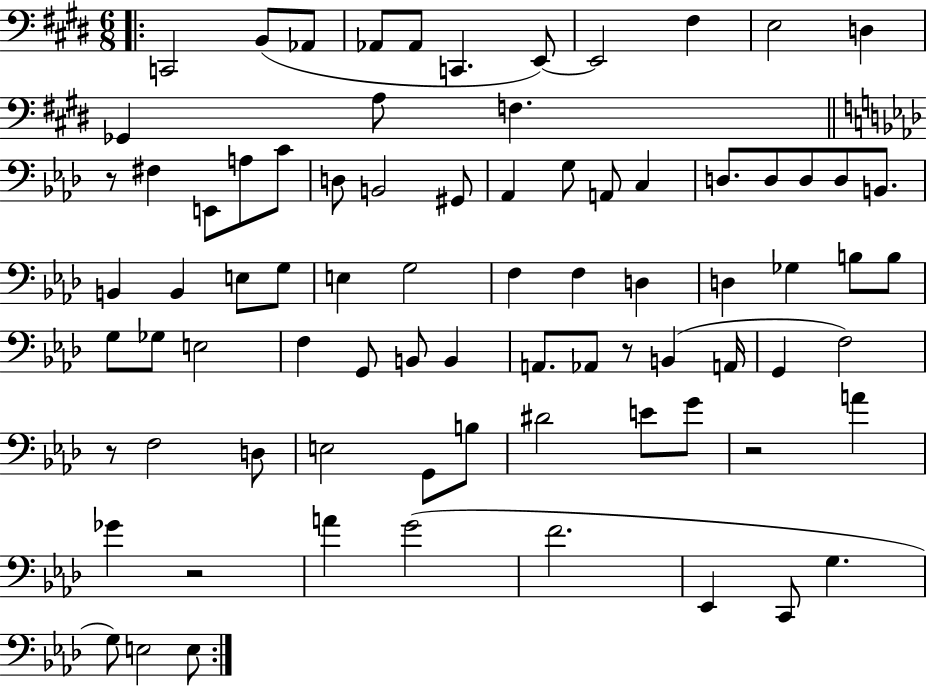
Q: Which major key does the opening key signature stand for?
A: E major